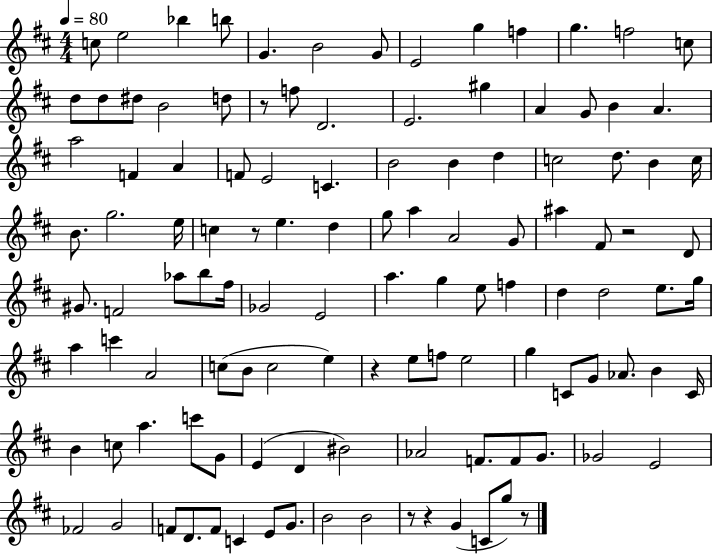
X:1
T:
M:4/4
L:1/8
Q:1/4=80
K:D
=c e4 _b2 =b | G3 B4 G | E4 g2 =f2 | g3 =f4 =c |
d d ^d B4 =d | z =f D6 | E6 ^g2 | A2 G B2 A3 |
a4 =F2 A2 | =F E4 =C3 | B4 B2 d2 | =c4 d3/2 B2 =c/2 |
B3/2 g6 e/2 | =c2 z e3 d2 | g a2 A4 G | ^a2 F z4 D |
^G3/2 =F4 _a b ^f/2 | _G4 E4 | a3 g2 e =f2 | d2 d4 e3/2 g/2 |
a2 =c'2 A4 | (=c B =c4 e2) | z2 e =f e4 | g2 =C G _A3/2 B2 =C/2 |
B2 =c a3 =c' G | (E2 D2 ^B4) | _A4 =F3/2 =F G3/2 | _G4 E4 |
_F4 G4 | =F D3/2 =F =C2 E G3/2 | B4 B4 | z z2 (G2 =C g) z |]